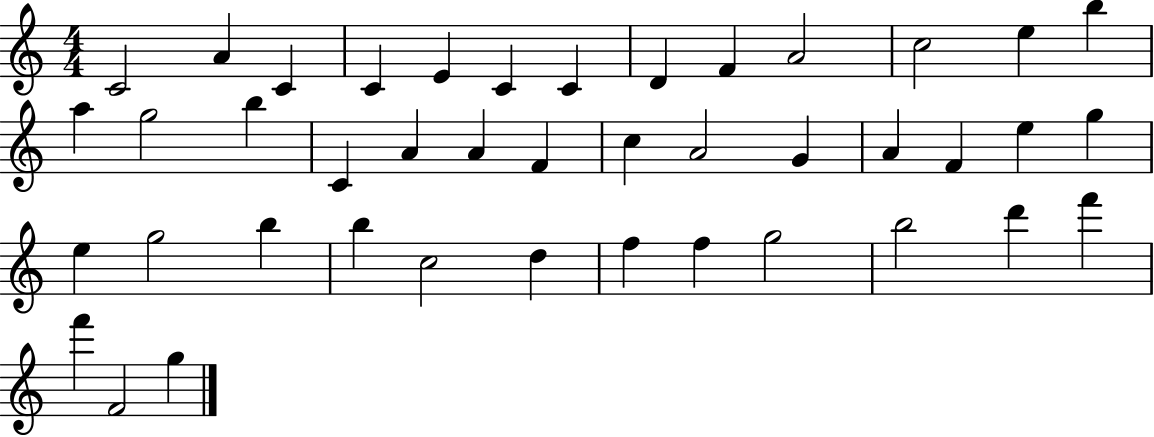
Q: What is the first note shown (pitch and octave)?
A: C4